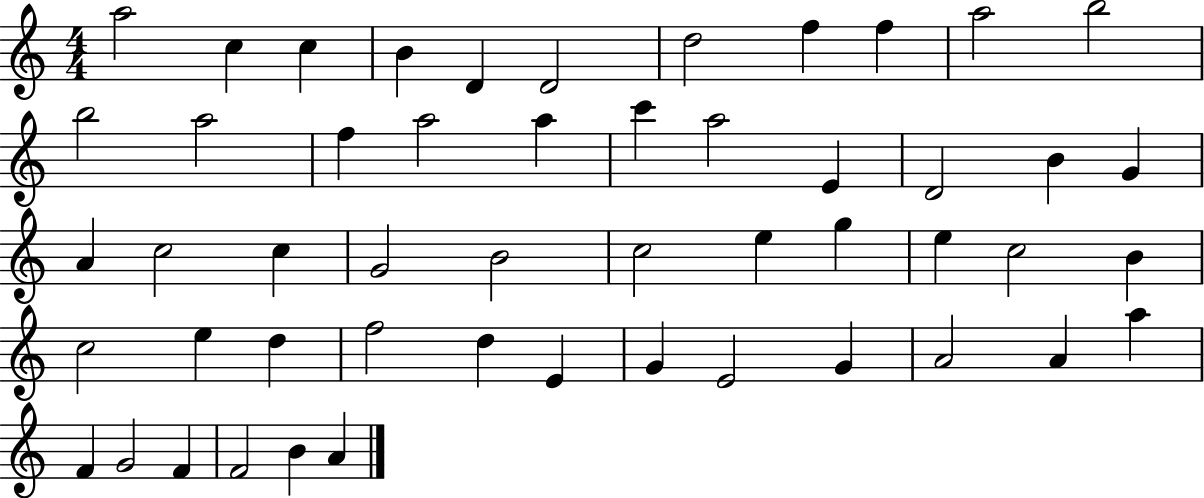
X:1
T:
M:4/4
L:1/8
K:C
a4 c2 c2 | B2 D2 D4 | d4 f2 f2 | a4 b4 |
b4 a4 | f2 a4 a2 | c'2 a4 E2 | D4 B2 G2 |
A2 c4 c2 | G4 B4 | c4 e2 g2 | e2 c4 B2 |
c4 e2 d2 | f4 d2 E2 | G2 E4 G2 | A4 A2 a2 |
F2 G4 F2 | F4 B2 A2 |]